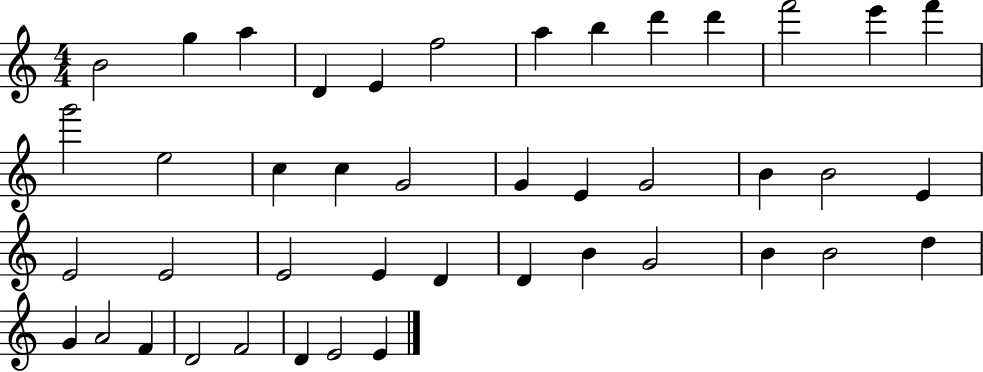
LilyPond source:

{
  \clef treble
  \numericTimeSignature
  \time 4/4
  \key c \major
  b'2 g''4 a''4 | d'4 e'4 f''2 | a''4 b''4 d'''4 d'''4 | f'''2 e'''4 f'''4 | \break g'''2 e''2 | c''4 c''4 g'2 | g'4 e'4 g'2 | b'4 b'2 e'4 | \break e'2 e'2 | e'2 e'4 d'4 | d'4 b'4 g'2 | b'4 b'2 d''4 | \break g'4 a'2 f'4 | d'2 f'2 | d'4 e'2 e'4 | \bar "|."
}